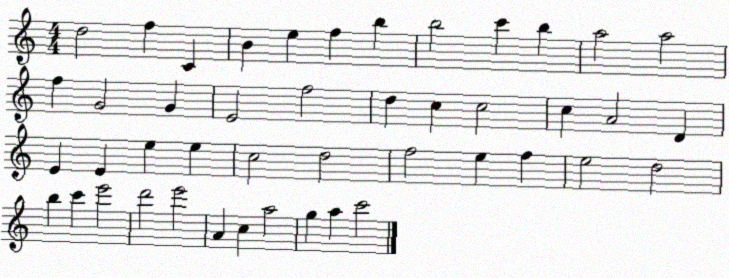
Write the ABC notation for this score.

X:1
T:
M:4/4
L:1/8
K:C
d4 f2 C2 | B2 e2 f2 b2 | b4 c'2 b2 | a4 a4 |
f2 G4 G2 | E4 f4 | d2 c2 c4 | c2 A4 D2 |
E2 E2 e2 e2 | c4 d4 | f4 e2 f2 | e4 d4 |
b2 c'2 e'4 | d'4 e'4 | A2 c2 a4 | g2 a2 c'4 |]